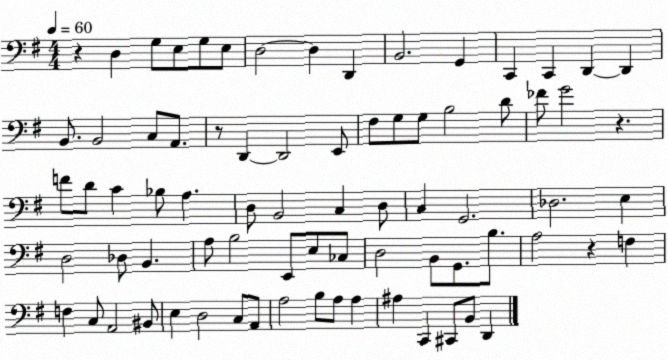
X:1
T:
M:4/4
L:1/8
Q:1/4=60
K:G clef=bass
z2 D,2 G, E, G, E, | D,4- D,2 D,,2 | B,,6 G,,2 | C,,2 C,,2 D,,2- D,,2 |
B,,3/2 B,,4 C, A,,3/2 | z D,,2- D,,4 E,, | F, G, G, B,4 D | _F G4 z3 |
=F D C2 _B, A,3 | D, B,,4 C,2 D, | C,2 G,,6 | _D,6 E,2 |
D,4 _D, B,,3 | A, B,4 E,, E, _C, | D,4 B,, G,,3/2 B,3/2 | A,4 z2 =F,2 |
=F,2 C, A,,4 ^B,, | E,2 D,4 C, A,, | A,4 B, A, A,2 | ^A,2 C,,2 ^C,, B,, D,,2 |]